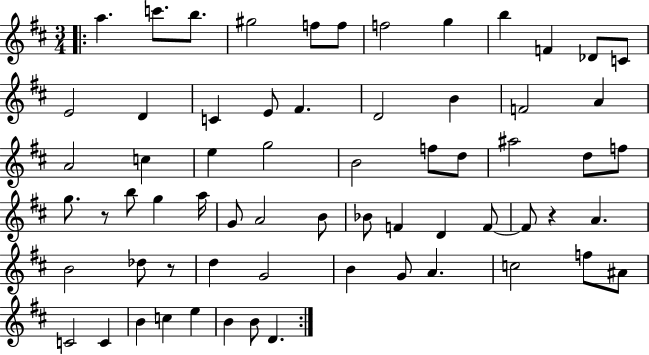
{
  \clef treble
  \numericTimeSignature
  \time 3/4
  \key d \major
  \repeat volta 2 { \bar ".|:" a''4. c'''8. b''8. | gis''2 f''8 f''8 | f''2 g''4 | b''4 f'4 des'8 c'8 | \break e'2 d'4 | c'4 e'8 fis'4. | d'2 b'4 | f'2 a'4 | \break a'2 c''4 | e''4 g''2 | b'2 f''8 d''8 | ais''2 d''8 f''8 | \break g''8. r8 b''8 g''4 a''16 | g'8 a'2 b'8 | bes'8 f'4 d'4 f'8~ | f'8 r4 a'4. | \break b'2 des''8 r8 | d''4 g'2 | b'4 g'8 a'4. | c''2 f''8 ais'8 | \break c'2 c'4 | b'4 c''4 e''4 | b'4 b'8 d'4. | }
}